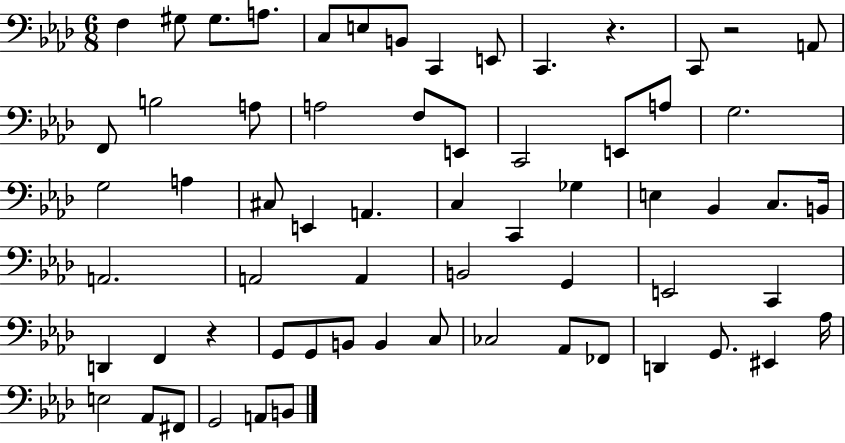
X:1
T:
M:6/8
L:1/8
K:Ab clef=bass
F,2 ^G, ^G,3/2 =A,3/2 | C, =E, =B,, C,,2 =E,, | C,,3 z3 | C,, z4 =A,, |
F,, =B,4 =A, | =A,4 F, =E,, | C,,4 =E,, =A, | G,6 |
G,4 =A,2 | ^C, =E,,2 =A,,3 | C,2 C,,2 _G,2 | =E,2 B,,2 C,3/2 =B,,/2 |
=A,,6 | =A,,4 =A,,2 | =B,,4 G,,2 | =E,,4 C,,2 |
=D,,2 F,,2 z2 | G,, G,, =B,, =B,,2 C, | _C,4 A,, _F,, | =D,,2 G,,3/2 ^E,,2 A,/2 |
=E,4 A,, ^F,, | G,,4 =A,, =B,, |]